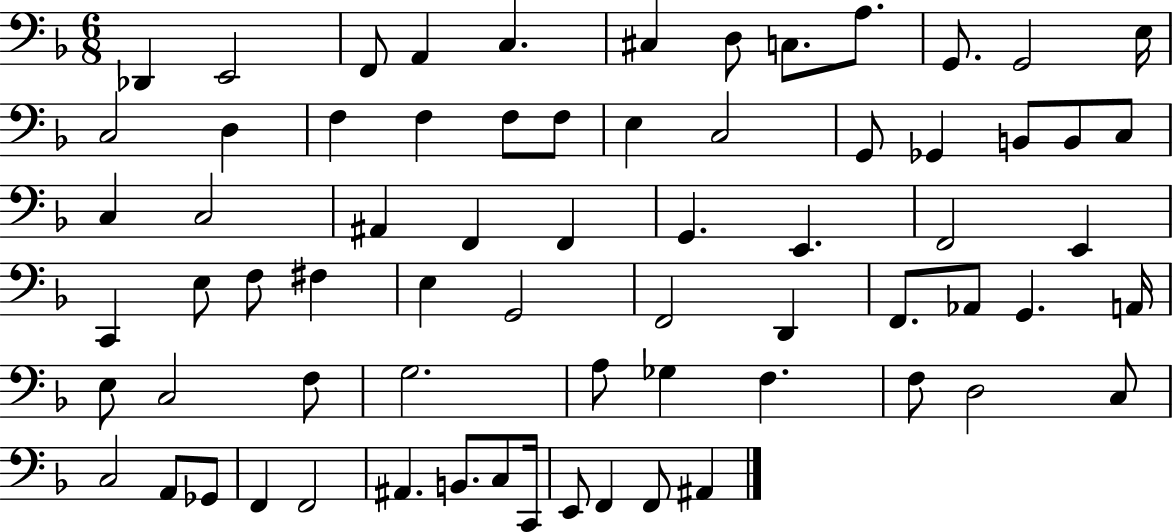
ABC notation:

X:1
T:
M:6/8
L:1/8
K:F clef=bass
_D,,2 E,,4 | F,, A,,2 C,3 | ^C,2 D, =C,3/2 A,3/2 | G,,3/2 G,,4 E,/2 |
C,4 D,2 | F,2 F,2 F, F, | E,2 C,4 | G,, _G,,2 =B,, =B,, C, |
C,2 C,4 | ^A,,2 F,,2 F,,2 | G,,3 E,,3 | F,,4 E,,2 |
C,,2 E, F, ^F,2 | E,2 G,,4 | F,,4 D,,2 | F,,3/2 _A,, G,,3 =A,,/2 |
E, C,4 F, | G,6 | A, _G,2 F,3 | F, D,4 C, |
C,4 A,, _G,, | F,,2 F,,4 | ^A,,3 =B,,3/2 C, C,,/2 | E,, F,,2 F,, ^A,,2 |]